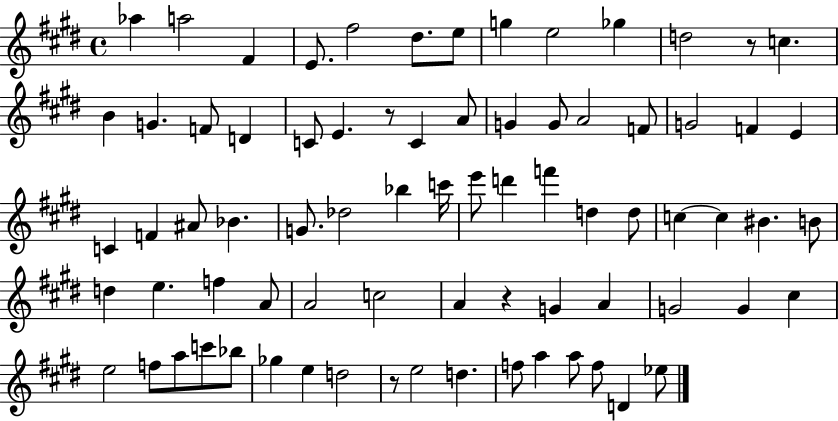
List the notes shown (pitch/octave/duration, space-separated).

Ab5/q A5/h F#4/q E4/e. F#5/h D#5/e. E5/e G5/q E5/h Gb5/q D5/h R/e C5/q. B4/q G4/q. F4/e D4/q C4/e E4/q. R/e C4/q A4/e G4/q G4/e A4/h F4/e G4/h F4/q E4/q C4/q F4/q A#4/e Bb4/q. G4/e. Db5/h Bb5/q C6/s E6/e D6/q F6/q D5/q D5/e C5/q C5/q B#4/q. B4/e D5/q E5/q. F5/q A4/e A4/h C5/h A4/q R/q G4/q A4/q G4/h G4/q C#5/q E5/h F5/e A5/e C6/e Bb5/e Gb5/q E5/q D5/h R/e E5/h D5/q. F5/e A5/q A5/e F5/e D4/q Eb5/e